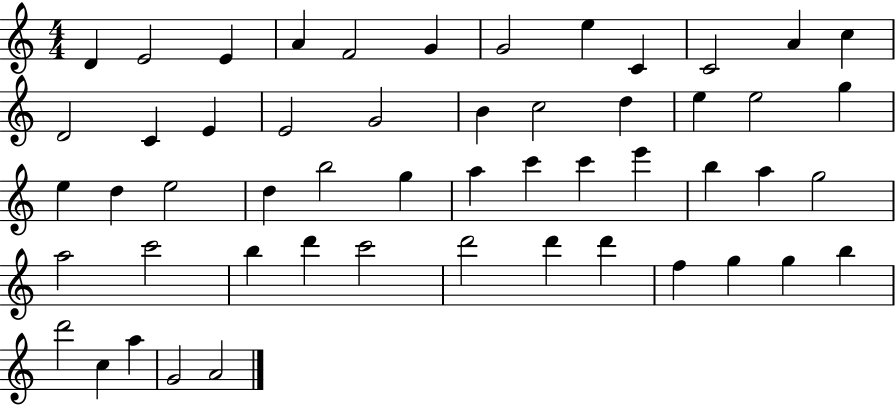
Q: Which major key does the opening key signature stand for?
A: C major